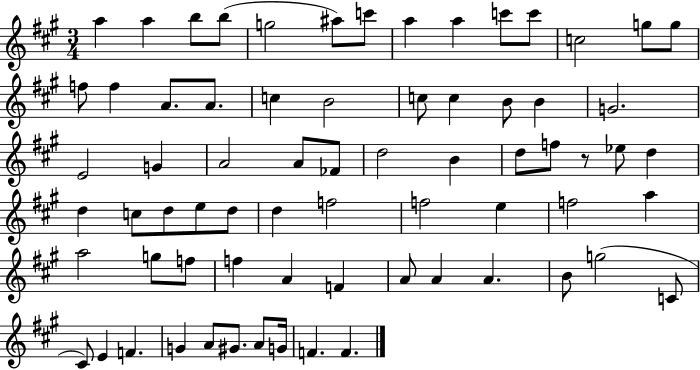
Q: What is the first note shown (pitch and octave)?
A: A5